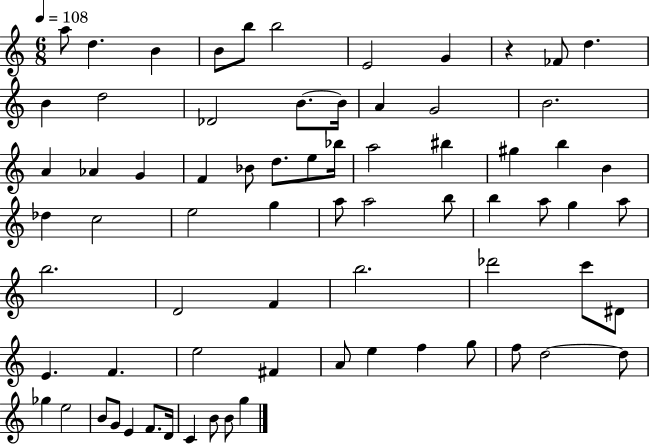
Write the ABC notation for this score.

X:1
T:
M:6/8
L:1/8
Q:1/4=108
K:C
a d3 B2 | B b b4 | E4 G2 | z2 _F d3 |
B2 d4 | _D4 B3/2- B/2 | A2 G4 | B6 |
A2 _A2 G2 | F2 _B d3/2 e _b/2 | a4 ^b2 | ^g2 b2 B2 |
_d2 c4 | e4 g2 | a a4 b | b2 a g2 a |
b6 | D4 F2 | b6 | _d'4 c' ^D |
E3 F3 | e4 ^F2 | A e2 f2 g | f d4- d |
_g2 e4 | B G E2 F3/2 D/2 | C2 B B g2 |]